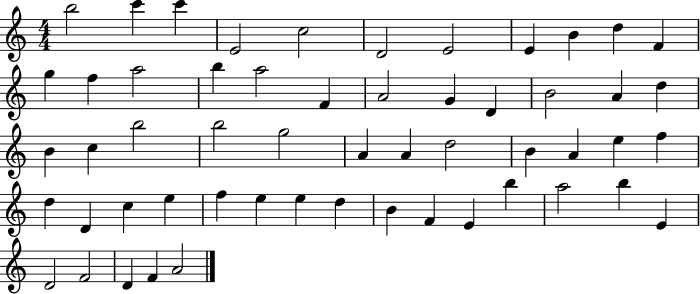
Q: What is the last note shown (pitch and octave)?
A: A4